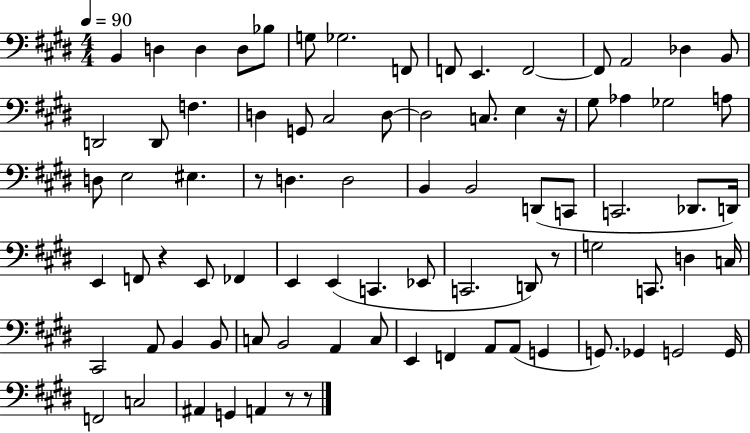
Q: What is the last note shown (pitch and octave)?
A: A2